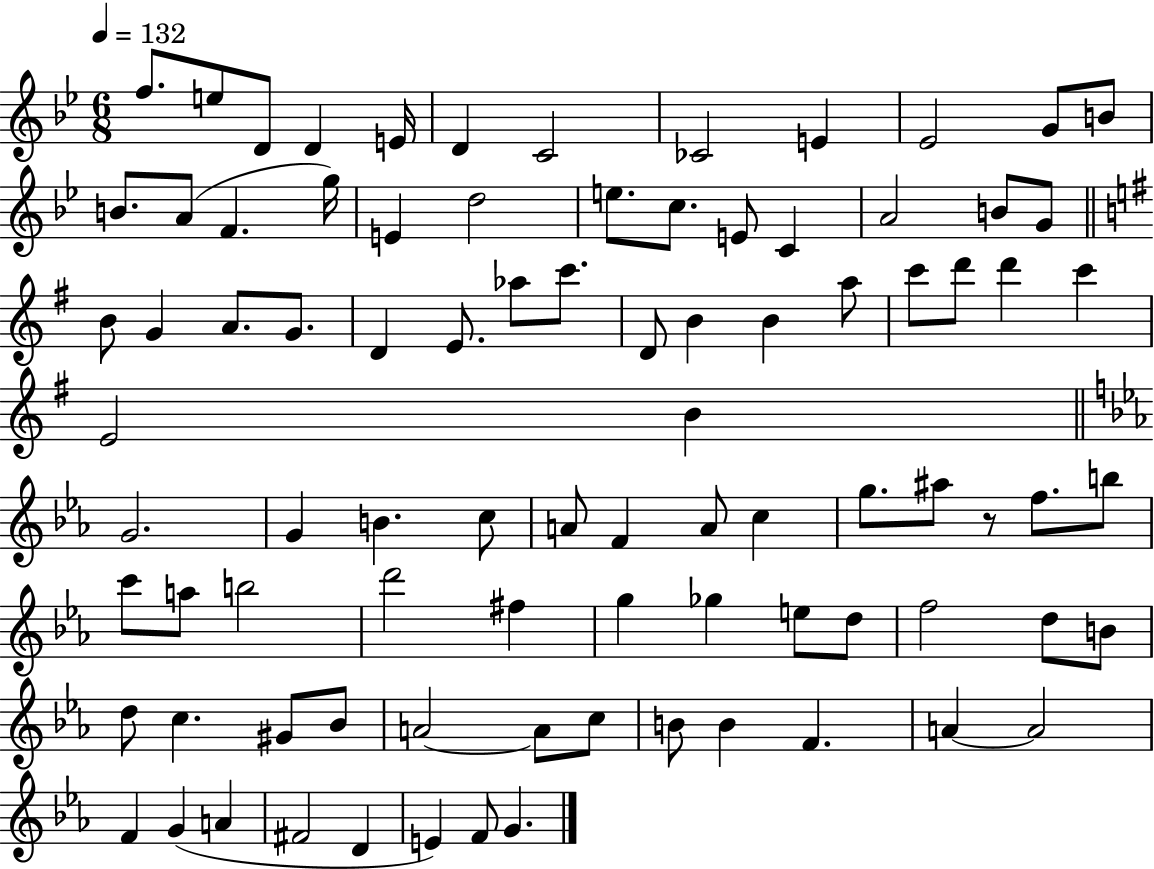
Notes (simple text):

F5/e. E5/e D4/e D4/q E4/s D4/q C4/h Cb4/h E4/q Eb4/h G4/e B4/e B4/e. A4/e F4/q. G5/s E4/q D5/h E5/e. C5/e. E4/e C4/q A4/h B4/e G4/e B4/e G4/q A4/e. G4/e. D4/q E4/e. Ab5/e C6/e. D4/e B4/q B4/q A5/e C6/e D6/e D6/q C6/q E4/h B4/q G4/h. G4/q B4/q. C5/e A4/e F4/q A4/e C5/q G5/e. A#5/e R/e F5/e. B5/e C6/e A5/e B5/h D6/h F#5/q G5/q Gb5/q E5/e D5/e F5/h D5/e B4/e D5/e C5/q. G#4/e Bb4/e A4/h A4/e C5/e B4/e B4/q F4/q. A4/q A4/h F4/q G4/q A4/q F#4/h D4/q E4/q F4/e G4/q.